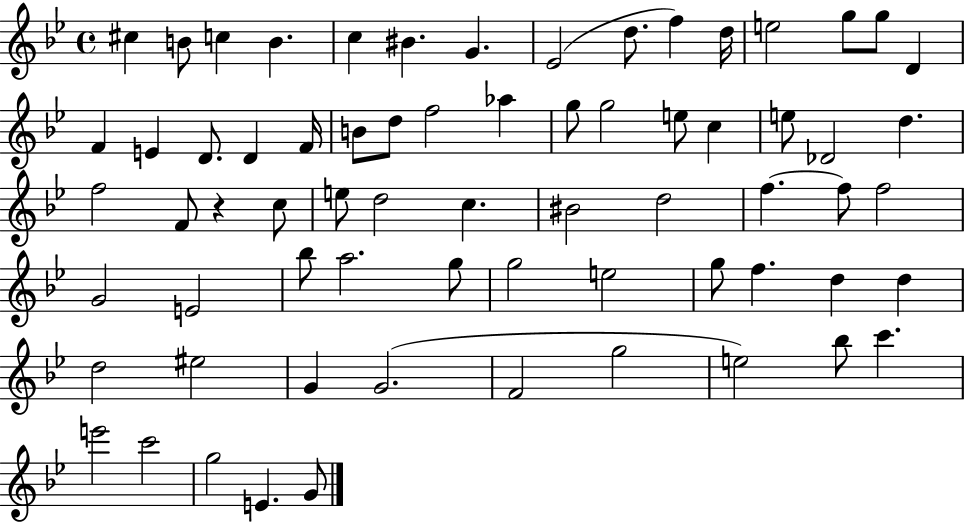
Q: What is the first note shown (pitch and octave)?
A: C#5